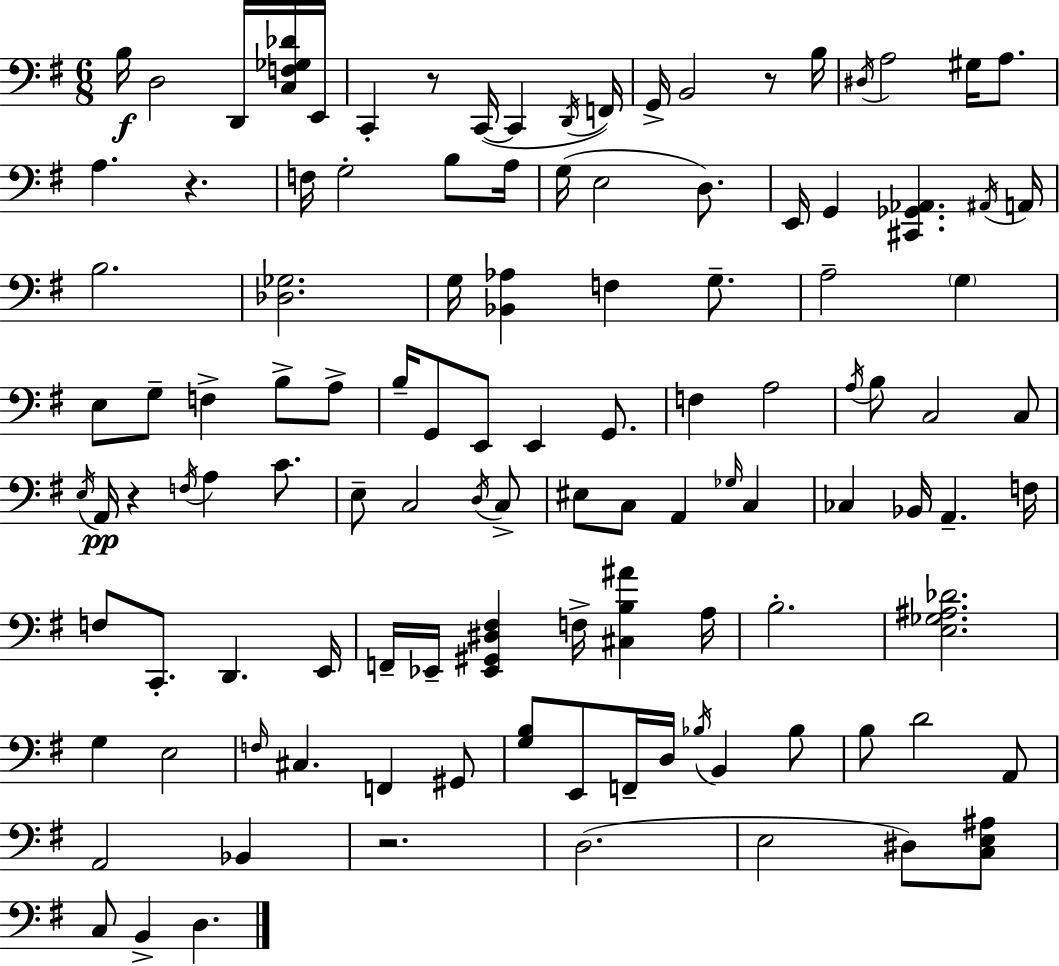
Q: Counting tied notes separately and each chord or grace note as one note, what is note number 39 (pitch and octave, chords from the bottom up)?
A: E3